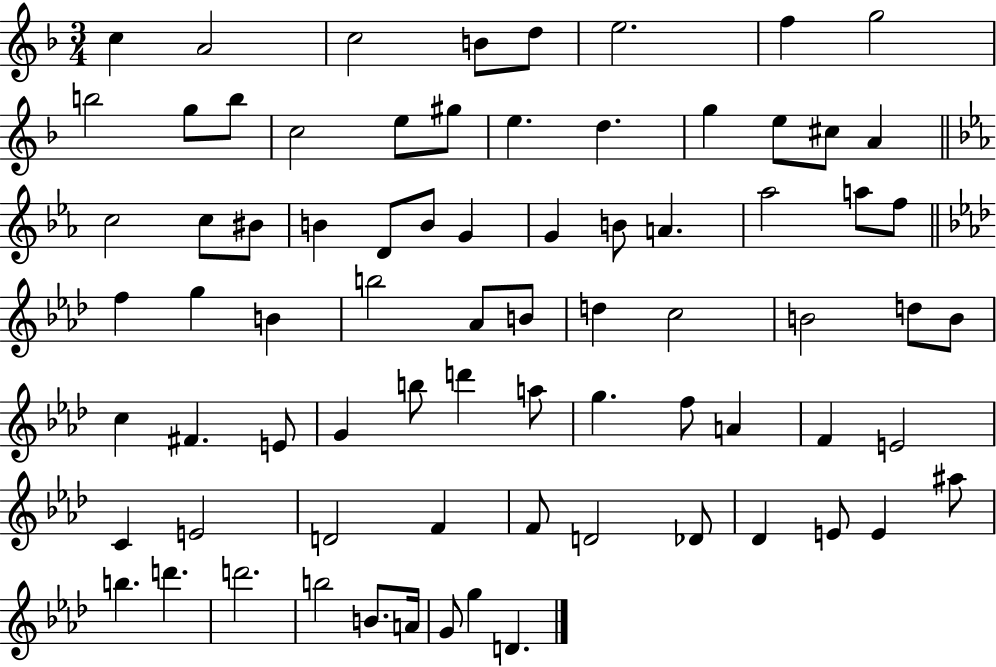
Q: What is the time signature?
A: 3/4